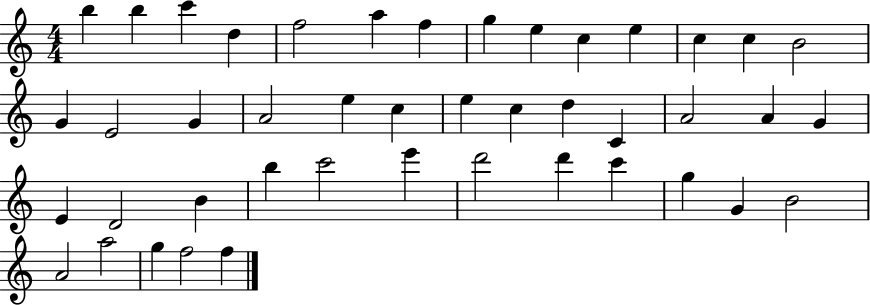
{
  \clef treble
  \numericTimeSignature
  \time 4/4
  \key c \major
  b''4 b''4 c'''4 d''4 | f''2 a''4 f''4 | g''4 e''4 c''4 e''4 | c''4 c''4 b'2 | \break g'4 e'2 g'4 | a'2 e''4 c''4 | e''4 c''4 d''4 c'4 | a'2 a'4 g'4 | \break e'4 d'2 b'4 | b''4 c'''2 e'''4 | d'''2 d'''4 c'''4 | g''4 g'4 b'2 | \break a'2 a''2 | g''4 f''2 f''4 | \bar "|."
}